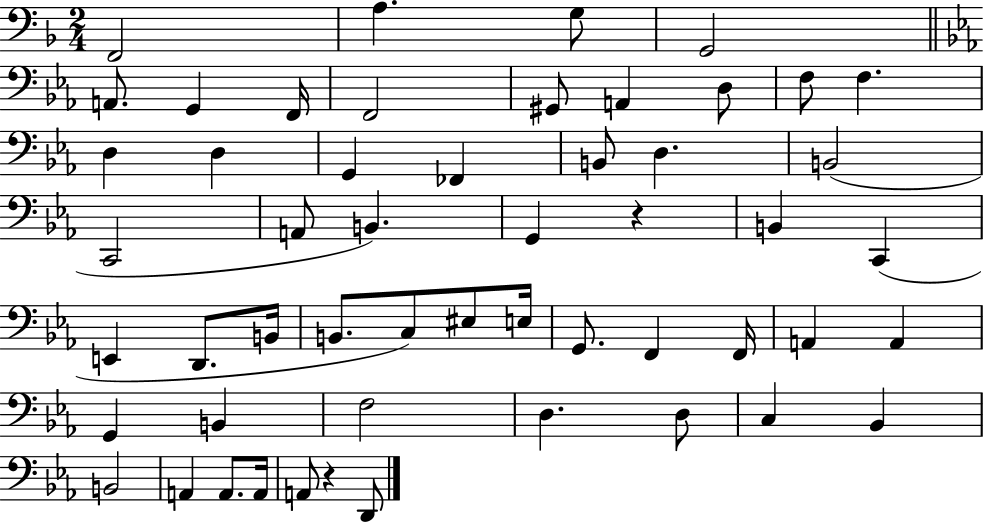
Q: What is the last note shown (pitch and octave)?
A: D2